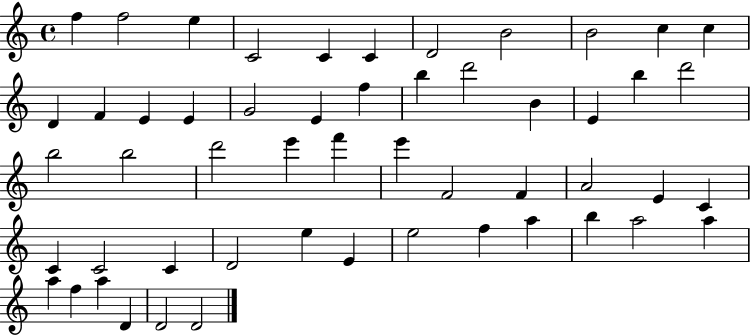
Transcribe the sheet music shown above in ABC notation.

X:1
T:
M:C
L:1/8
K:C
f2 f4 e2 | C4 C2 C2 | D4 B4 | B4 c2 c2 |
D2 F2 E2 E2 | G4 E2 f2 | b2 d'4 B2 | E2 b2 d'4 |
b4 b4 | d'4 e'2 f'2 | e'2 F4 F2 | A4 E2 C2 |
C2 C4 C2 | D4 e2 E2 | e4 f2 a2 | b2 a4 a2 |
a2 f2 a2 D2 | D4 D4 |]